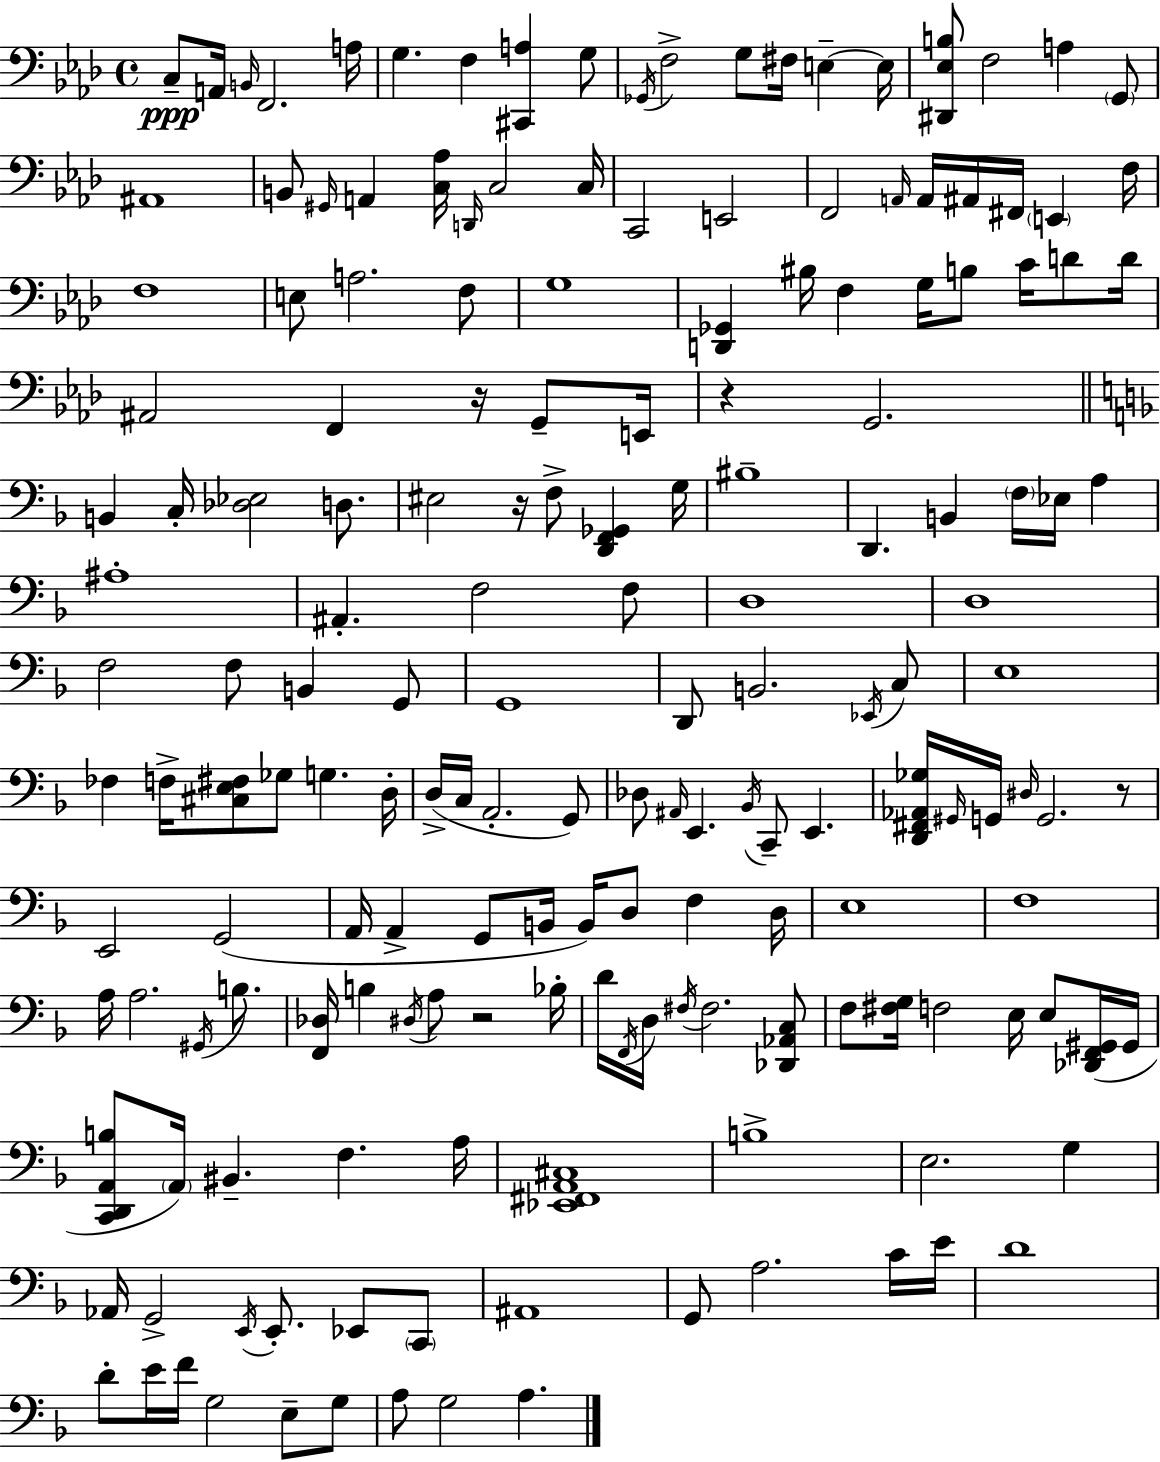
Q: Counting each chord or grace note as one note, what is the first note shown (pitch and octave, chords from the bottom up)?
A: C3